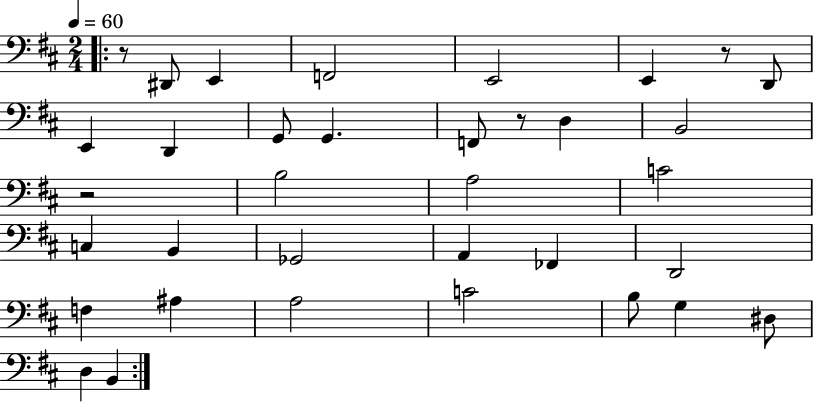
{
  \clef bass
  \numericTimeSignature
  \time 2/4
  \key d \major
  \tempo 4 = 60
  \repeat volta 2 { \bar ".|:" r8 dis,8 e,4 | f,2 | e,2 | e,4 r8 d,8 | \break e,4 d,4 | g,8 g,4. | f,8 r8 d4 | b,2 | \break r2 | b2 | a2 | c'2 | \break c4 b,4 | ges,2 | a,4 fes,4 | d,2 | \break f4 ais4 | a2 | c'2 | b8 g4 dis8 | \break d4 b,4 | }
}